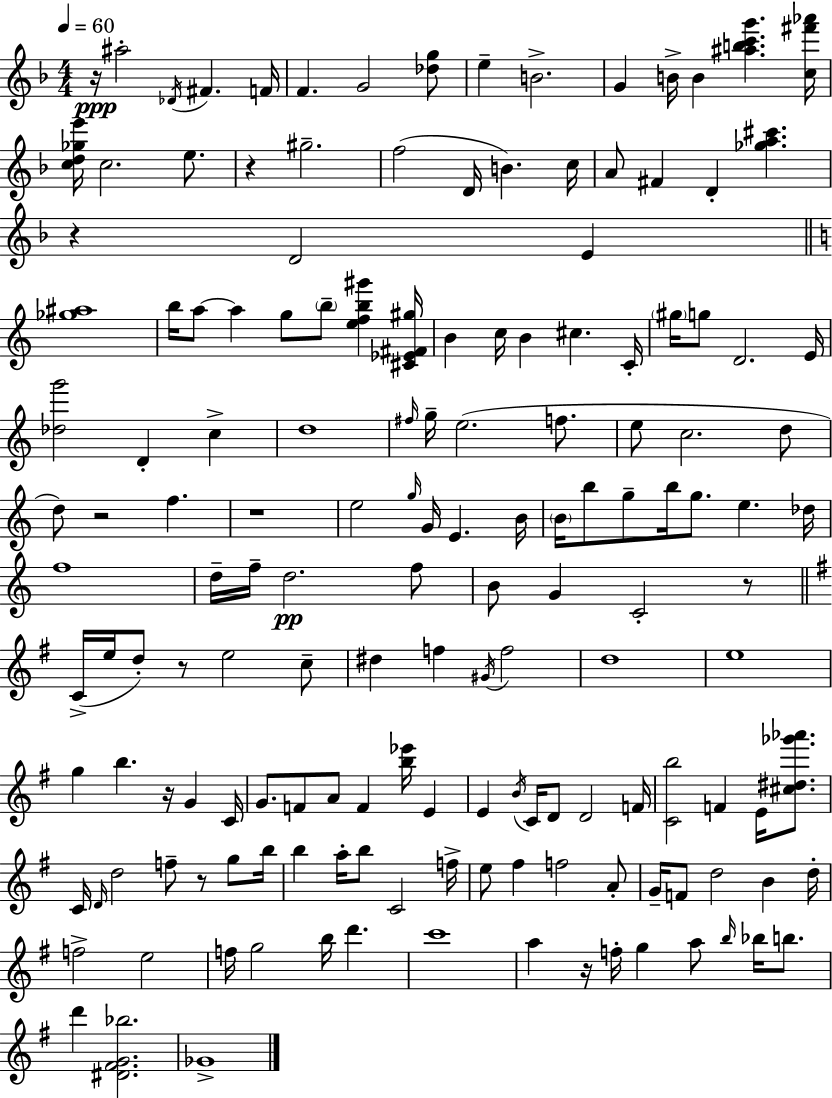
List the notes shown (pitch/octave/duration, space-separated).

R/s A#5/h {Db4/s} F#4/q. F4/s F4/q. G4/h [Db5,G5]/e E5/q B4/h. G4/q B4/s B4/q [A#5,B5,C6,G6]/q. [C5,F#6,Ab6]/s [C5,D5,Gb5,E6]/s C5/h. E5/e. R/q G#5/h. F5/h D4/s B4/q. C5/s A4/e F#4/q D4/q [Gb5,A5,C#6]/q. R/q D4/h E4/q [Gb5,A#5]/w B5/s A5/e A5/q G5/e B5/e [E5,F5,B5,G#6]/q [C#4,Eb4,F#4,G#5]/s B4/q C5/s B4/q C#5/q. C4/s G#5/s G5/e D4/h. E4/s [Db5,G6]/h D4/q C5/q D5/w {F#5/s} G5/s E5/h. F5/e. E5/e C5/h. D5/e D5/e R/h F5/q. R/w E5/h {G5/s} G4/s E4/q. B4/s B4/s B5/e G5/e B5/s G5/e. E5/q. Db5/s F5/w D5/s F5/s D5/h. F5/e B4/e G4/q C4/h R/e C4/s E5/s D5/e R/e E5/h C5/e D#5/q F5/q {G#4/s} F5/h D5/w E5/w G5/q B5/q. R/s G4/q C4/s G4/e. F4/e A4/e F4/q [B5,Eb6]/s E4/q E4/q {B4/s} C4/s D4/e D4/h F4/s [C4,B5]/h F4/q E4/s [C#5,D#5,Gb6,Ab6]/e. C4/s {D4/s} D5/h F5/e R/e G5/e B5/s B5/q A5/s B5/e C4/h F5/s E5/e F#5/q F5/h A4/e G4/s F4/e D5/h B4/q D5/s F5/h E5/h F5/s G5/h B5/s D6/q. C6/w A5/q R/s F5/s G5/q A5/e {B5/s} Bb5/s B5/e. D6/q [D#4,F#4,G4,Bb5]/h. Gb4/w